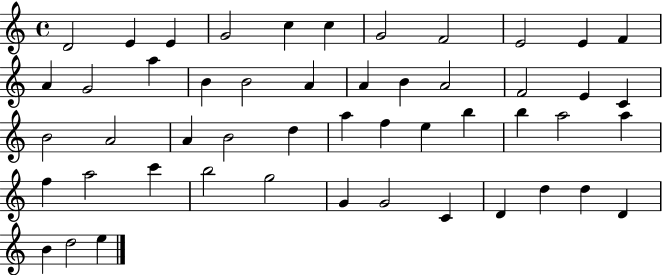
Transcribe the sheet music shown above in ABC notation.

X:1
T:
M:C
L:1/8
K:C
D4 E2 E2 | G4 c2 c2 | G4 F4 | E4 E2 F2 |
A2 G4 a2 | B2 B4 A2 | A2 B2 A4 | F4 E2 C2 |
B4 A4 | A2 B4 d2 | a2 f2 e2 b2 | b2 a4 a2 |
f2 a4 c'2 | b4 g4 | G2 G4 C2 | D2 d2 d2 D2 |
B2 d4 e2 |]